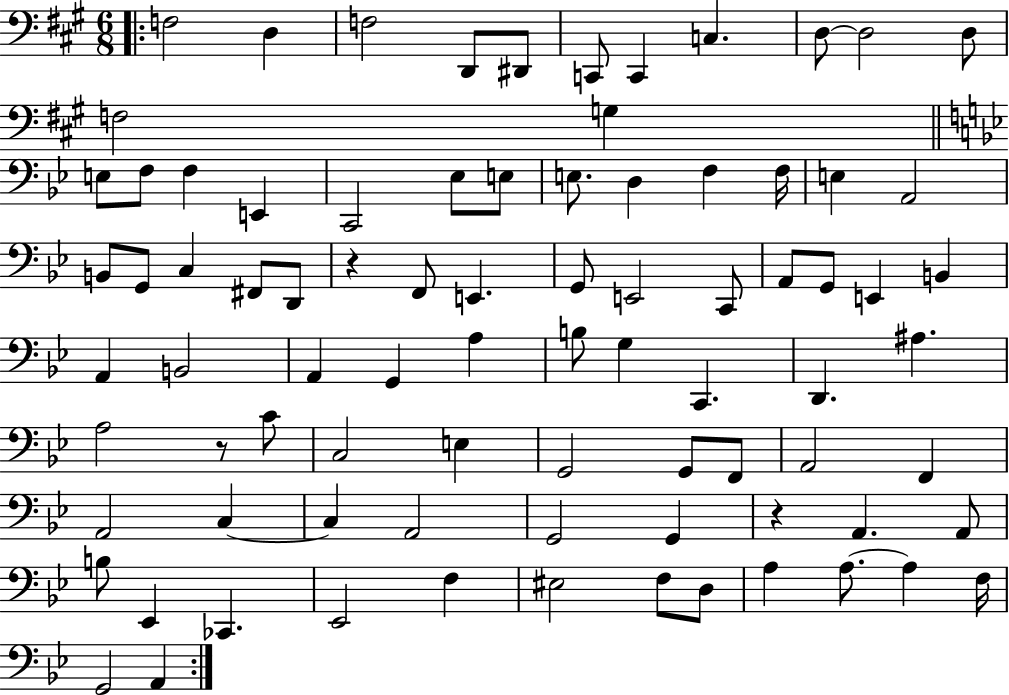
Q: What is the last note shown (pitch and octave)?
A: A2